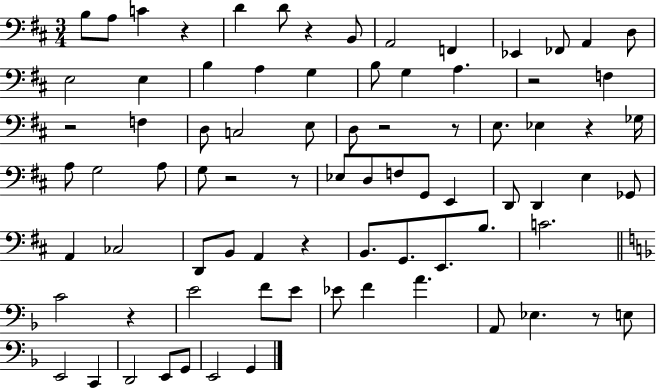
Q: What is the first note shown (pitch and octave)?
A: B3